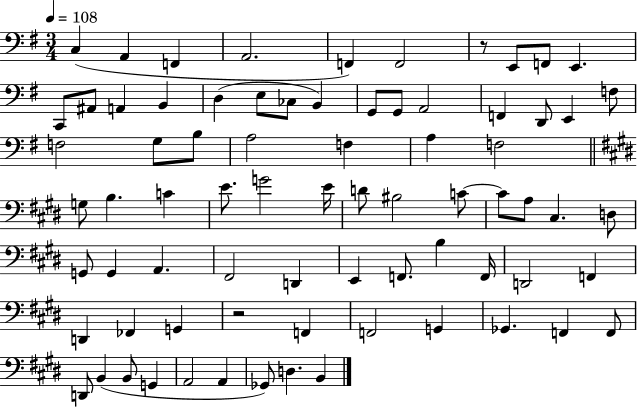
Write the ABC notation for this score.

X:1
T:
M:3/4
L:1/8
Q:1/4=108
K:G clef=bass
(C,2 A,,2 =F,,2 | A,,6 | =F,,2) =F,,4 | z E,, =F,, E,,3 |
C,, ^A,, =A,,2 B,,2 | (D,2 E, _C, B,,2) | G,, G,, A,,4 | =F,,2 D,, E,,2 =F, |
=F,4 G, B, | A,4 =F,2 | A,2 =F,4 ||
K:E clef=bass
=G, B,3 =C2 | E3/2 =G4 E/2 | =D ^B,4 =C- | =C A, ^C,3 =D, |
=G,, =G,,2 A,,3 | F,,4 =D,,2 | E,,2 =F,,3/2 B,2 =F,,/2 | =D,,4 =F,,2 |
=D,,2 _F,,2 =G,,2 | z4 =F,,2 | =F,,4 =G,,2 | _G,,3 =F,,2 =F,, |
=D,, (B,,2 B,, =G,,2 | A,,4 A,,2 | _G,,) =D,3 B,,2 |]